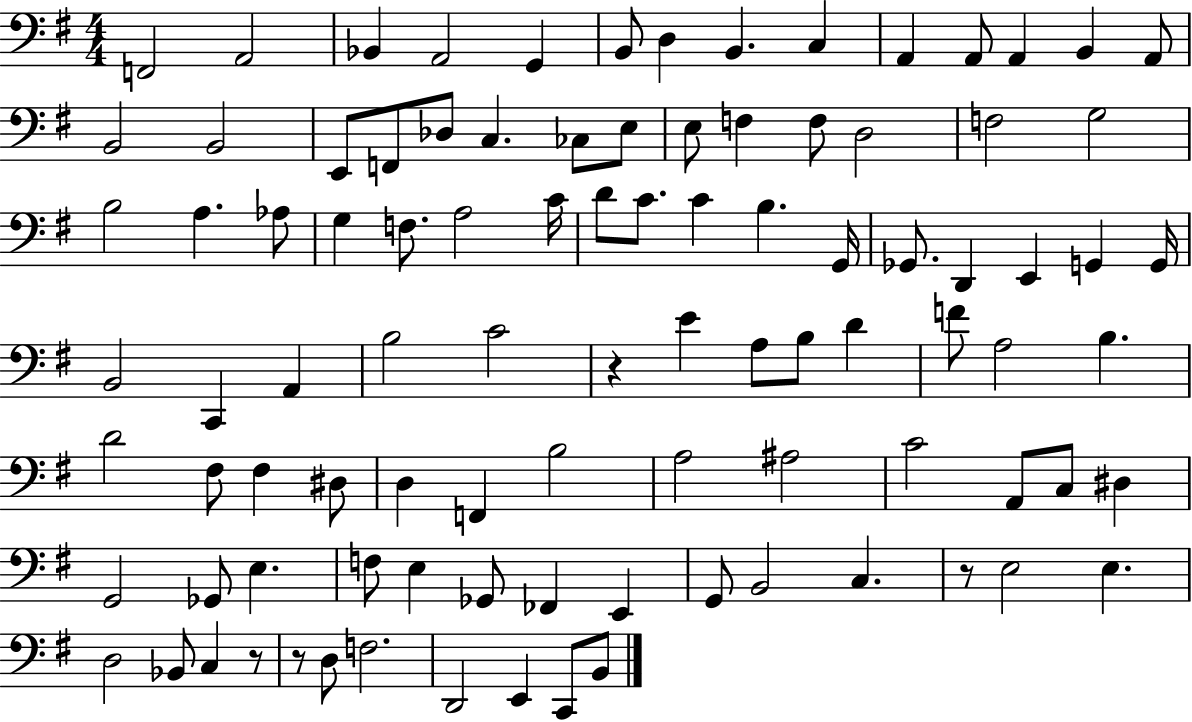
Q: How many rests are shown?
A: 4